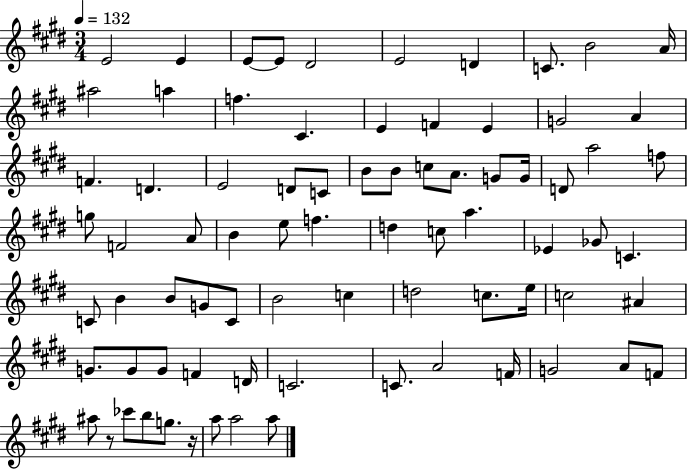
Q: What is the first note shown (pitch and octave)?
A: E4